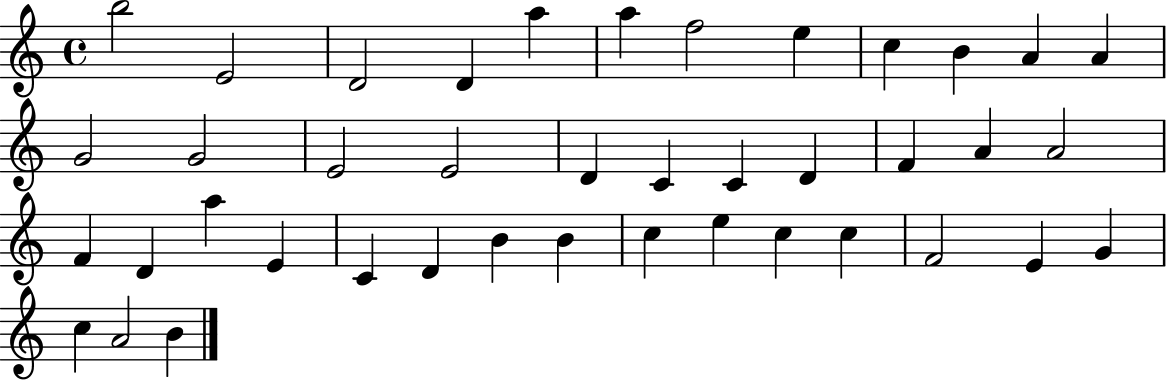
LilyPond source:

{
  \clef treble
  \time 4/4
  \defaultTimeSignature
  \key c \major
  b''2 e'2 | d'2 d'4 a''4 | a''4 f''2 e''4 | c''4 b'4 a'4 a'4 | \break g'2 g'2 | e'2 e'2 | d'4 c'4 c'4 d'4 | f'4 a'4 a'2 | \break f'4 d'4 a''4 e'4 | c'4 d'4 b'4 b'4 | c''4 e''4 c''4 c''4 | f'2 e'4 g'4 | \break c''4 a'2 b'4 | \bar "|."
}